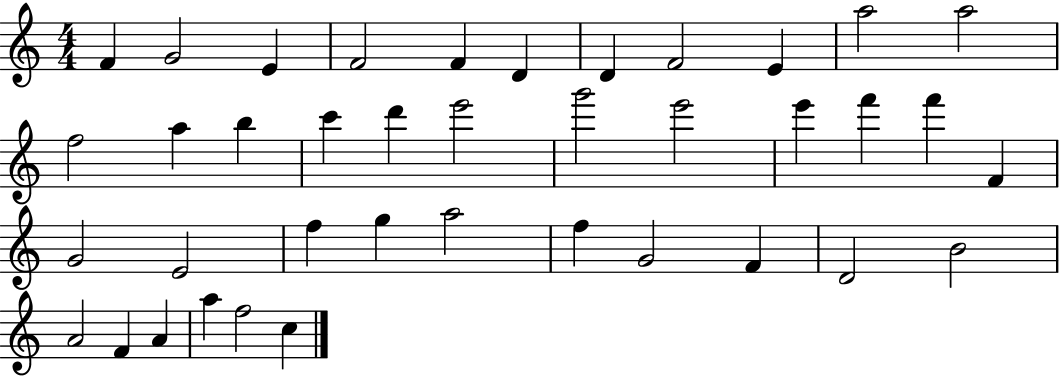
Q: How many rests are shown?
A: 0